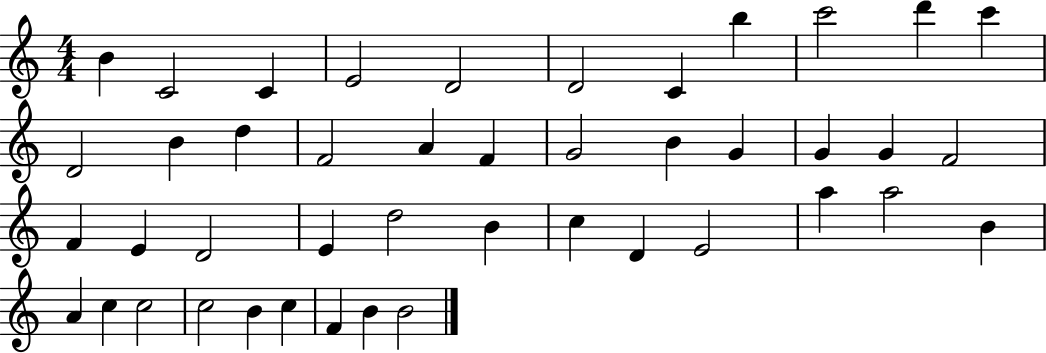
{
  \clef treble
  \numericTimeSignature
  \time 4/4
  \key c \major
  b'4 c'2 c'4 | e'2 d'2 | d'2 c'4 b''4 | c'''2 d'''4 c'''4 | \break d'2 b'4 d''4 | f'2 a'4 f'4 | g'2 b'4 g'4 | g'4 g'4 f'2 | \break f'4 e'4 d'2 | e'4 d''2 b'4 | c''4 d'4 e'2 | a''4 a''2 b'4 | \break a'4 c''4 c''2 | c''2 b'4 c''4 | f'4 b'4 b'2 | \bar "|."
}